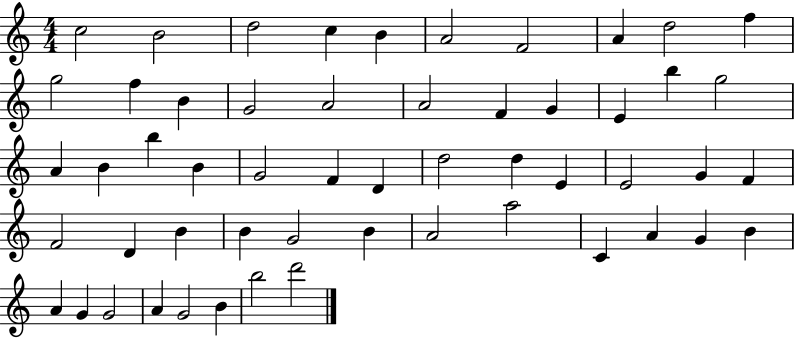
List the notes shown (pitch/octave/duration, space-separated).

C5/h B4/h D5/h C5/q B4/q A4/h F4/h A4/q D5/h F5/q G5/h F5/q B4/q G4/h A4/h A4/h F4/q G4/q E4/q B5/q G5/h A4/q B4/q B5/q B4/q G4/h F4/q D4/q D5/h D5/q E4/q E4/h G4/q F4/q F4/h D4/q B4/q B4/q G4/h B4/q A4/h A5/h C4/q A4/q G4/q B4/q A4/q G4/q G4/h A4/q G4/h B4/q B5/h D6/h